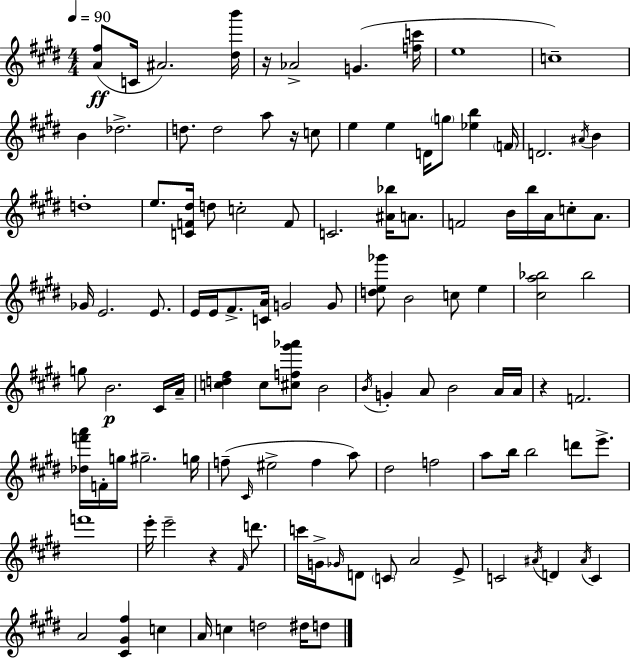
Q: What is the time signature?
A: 4/4